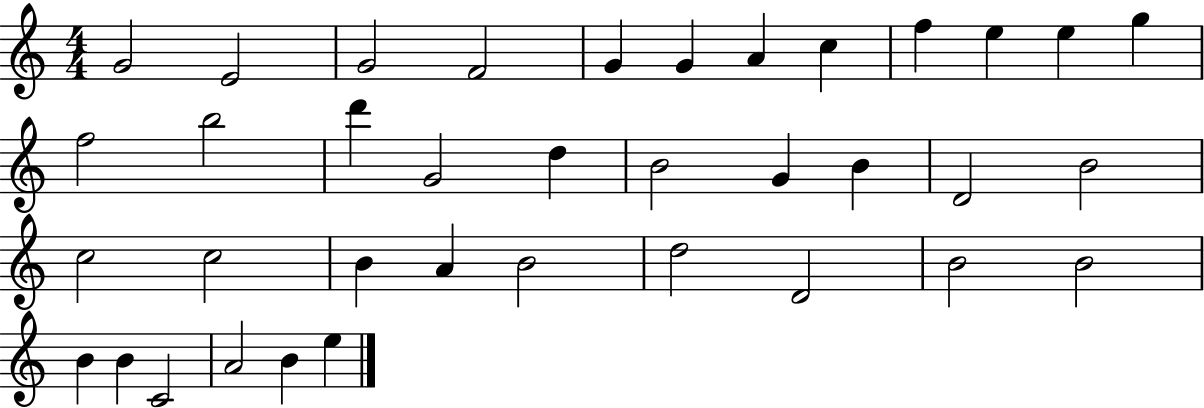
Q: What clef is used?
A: treble